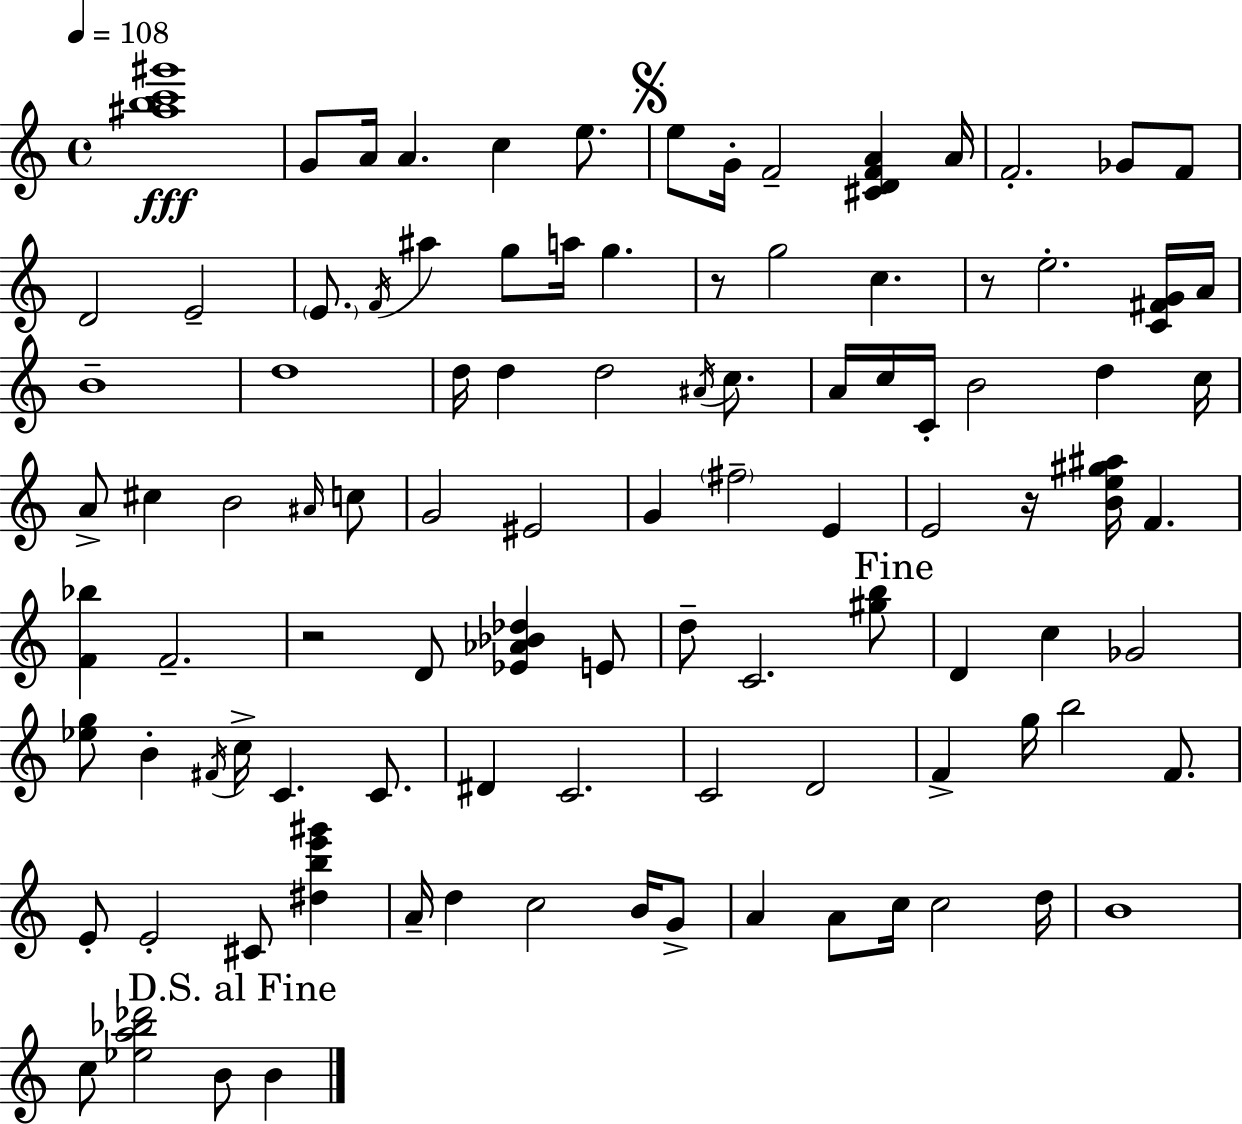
X:1
T:
M:C
L:1/8
Q:1/4=108
K:C
!fff![^abc'^g']8 | G A/2 A3 c2 e3/2 !segno!| e .G/2 !tenuto!F4 [^CDFA]2 A/2 | .F6 _G F |
D4 !tenuto!E4 | E3/2 {/F/2} ^a2 g =a/2 g3 | z g4 c3 | z .e6 [C^FG]/2 A/2 |
!tenuto!B8 | d8 | d/2 d2 d4 {/^A/2} c3/2 | A/2 c/2 .C/2 B4 d2 c/2 |
!accent!A ^c2 B4 {^A/2} =c | G4 ^E4 | G2 !tenuto!^f4 E2 | E4 z/2 [Be^g^a]/2 F3 |
[F_b]2 !tenuto!F6 | z4 D [_E_A_B_d]2 =E | !tenuto!d C6 [^gb] "^Fine"| D2 c2 _G4 |
[_eg] .B2 {/^F/2} !accent!c/2 C3 C3/2 | ^D2 C6 | C4 D4 | !accent!F2 g/2 b4 F3/2 |
.E .E4 ^C [^dbe'^g']2 | !tenuto!A/2 d2 c4 B/2 !accent!G | A2 A c/2 c4 d/2 | B8 |
c [_ea_b_d']4 =B =B2 "^D.S. al Fine"|]